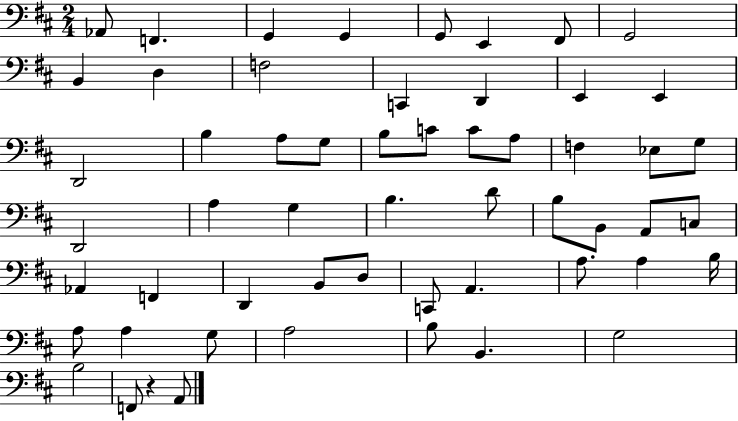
Ab2/e F2/q. G2/q G2/q G2/e E2/q F#2/e G2/h B2/q D3/q F3/h C2/q D2/q E2/q E2/q D2/h B3/q A3/e G3/e B3/e C4/e C4/e A3/e F3/q Eb3/e G3/e D2/h A3/q G3/q B3/q. D4/e B3/e B2/e A2/e C3/e Ab2/q F2/q D2/q B2/e D3/e C2/e A2/q. A3/e. A3/q B3/s A3/e A3/q G3/e A3/h B3/e B2/q. G3/h B3/h F2/e R/q A2/e